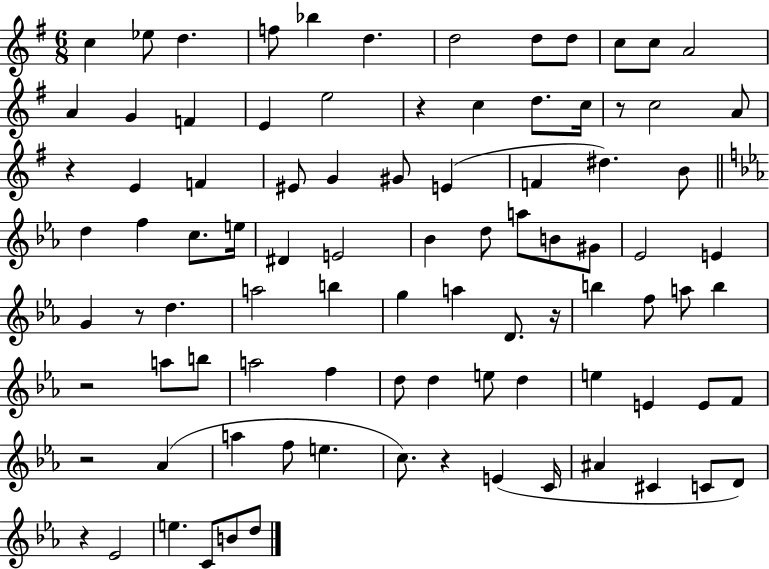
{
  \clef treble
  \numericTimeSignature
  \time 6/8
  \key g \major
  c''4 ees''8 d''4. | f''8 bes''4 d''4. | d''2 d''8 d''8 | c''8 c''8 a'2 | \break a'4 g'4 f'4 | e'4 e''2 | r4 c''4 d''8. c''16 | r8 c''2 a'8 | \break r4 e'4 f'4 | eis'8 g'4 gis'8 e'4( | f'4 dis''4.) b'8 | \bar "||" \break \key c \minor d''4 f''4 c''8. e''16 | dis'4 e'2 | bes'4 d''8 a''8 b'8 gis'8 | ees'2 e'4 | \break g'4 r8 d''4. | a''2 b''4 | g''4 a''4 d'8. r16 | b''4 f''8 a''8 b''4 | \break r2 a''8 b''8 | a''2 f''4 | d''8 d''4 e''8 d''4 | e''4 e'4 e'8 f'8 | \break r2 aes'4( | a''4 f''8 e''4. | c''8.) r4 e'4( c'16 | ais'4 cis'4 c'8 d'8) | \break r4 ees'2 | e''4. c'8 b'8 d''8 | \bar "|."
}